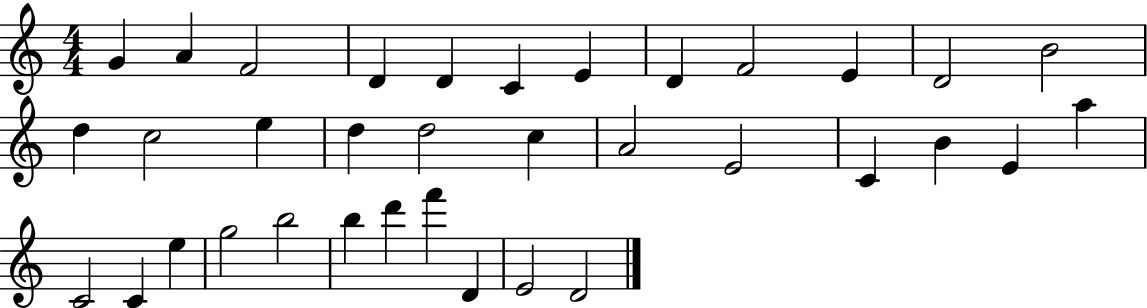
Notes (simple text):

G4/q A4/q F4/h D4/q D4/q C4/q E4/q D4/q F4/h E4/q D4/h B4/h D5/q C5/h E5/q D5/q D5/h C5/q A4/h E4/h C4/q B4/q E4/q A5/q C4/h C4/q E5/q G5/h B5/h B5/q D6/q F6/q D4/q E4/h D4/h